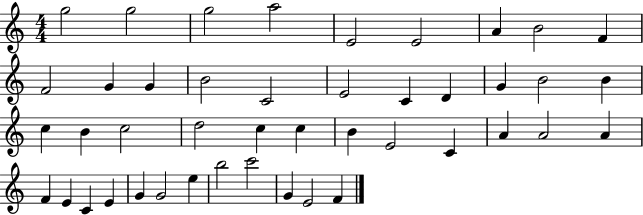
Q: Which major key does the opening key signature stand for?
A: C major